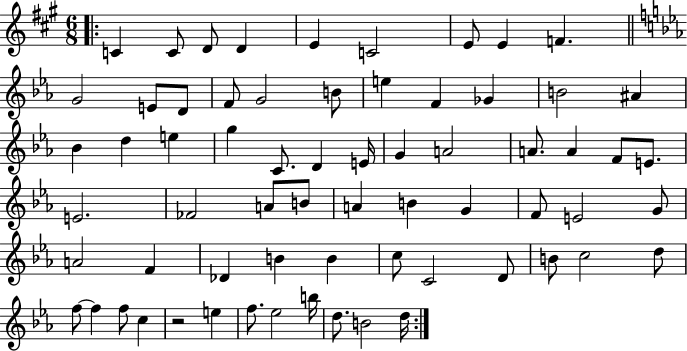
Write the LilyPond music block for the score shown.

{
  \clef treble
  \numericTimeSignature
  \time 6/8
  \key a \major
  \repeat volta 2 { \bar ".|:" c'4 c'8 d'8 d'4 | e'4 c'2 | e'8 e'4 f'4. | \bar "||" \break \key ees \major g'2 e'8 d'8 | f'8 g'2 b'8 | e''4 f'4 ges'4 | b'2 ais'4 | \break bes'4 d''4 e''4 | g''4 c'8. d'4 e'16 | g'4 a'2 | a'8. a'4 f'8 e'8. | \break e'2. | fes'2 a'8 b'8 | a'4 b'4 g'4 | f'8 e'2 g'8 | \break a'2 f'4 | des'4 b'4 b'4 | c''8 c'2 d'8 | b'8 c''2 d''8 | \break f''8~ f''4 f''8 c''4 | r2 e''4 | f''8. ees''2 b''16 | d''8. b'2 d''16 | \break }
}